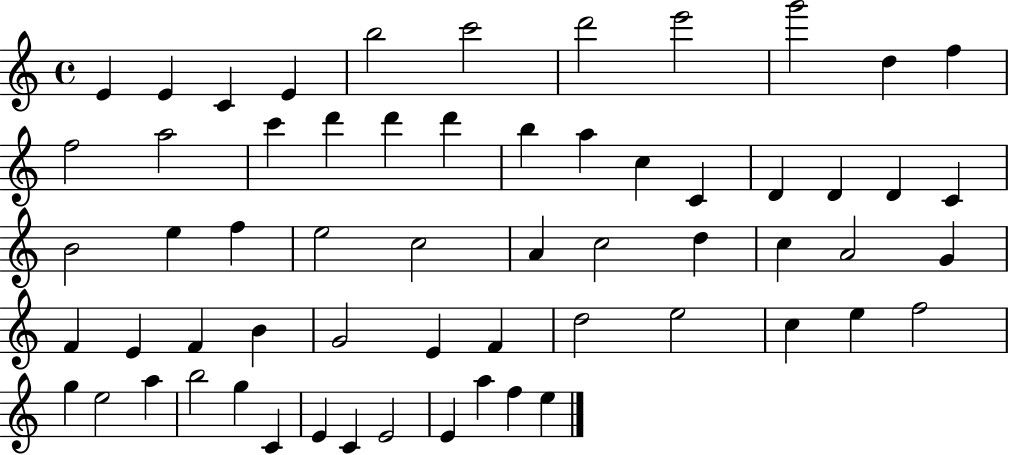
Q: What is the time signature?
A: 4/4